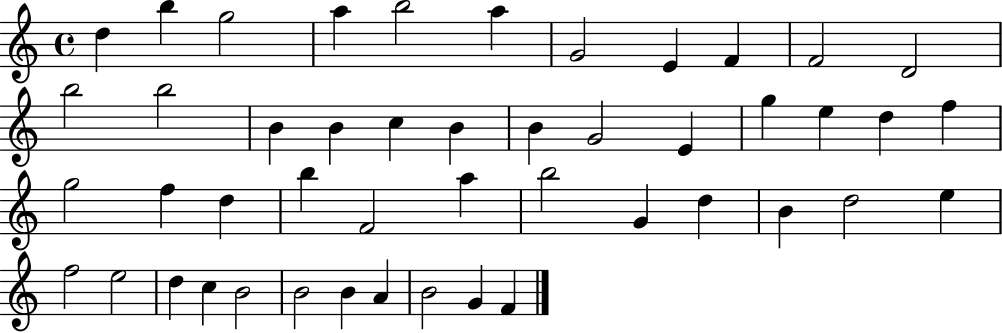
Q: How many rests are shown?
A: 0